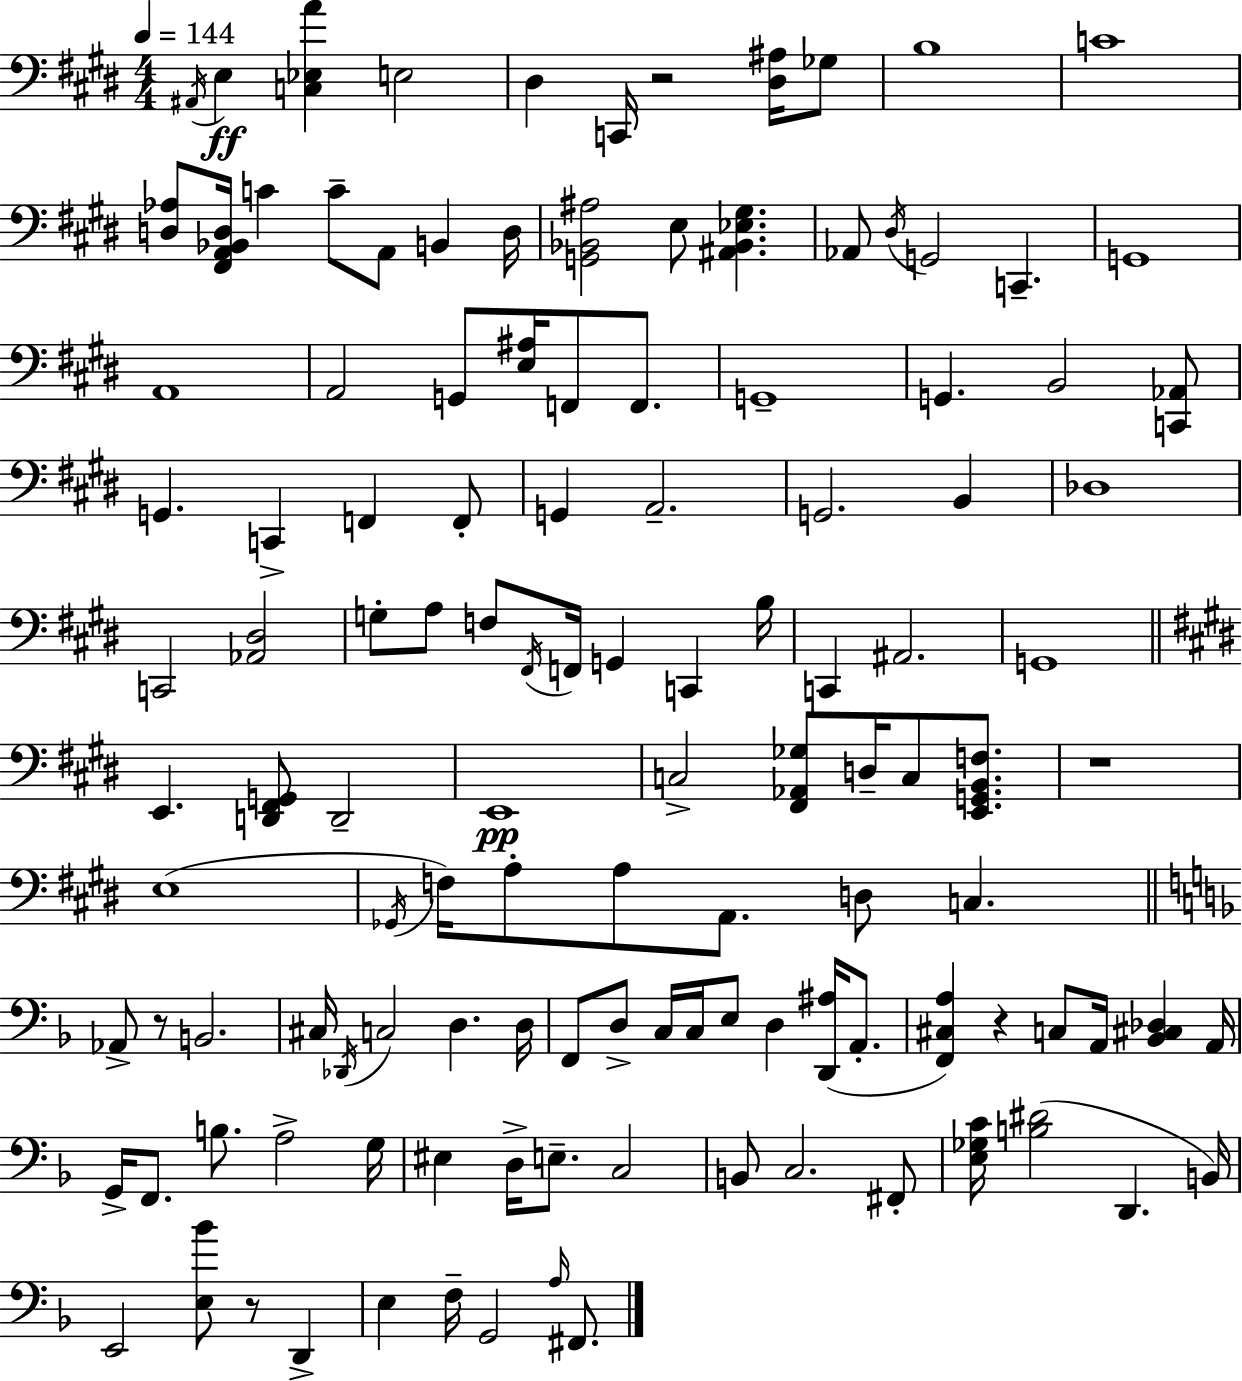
{A#2/s} E3/q [C3,Eb3,A4]/q E3/h D#3/q C2/s R/h [D#3,A#3]/s Gb3/e B3/w C4/w [D3,Ab3]/e [F#2,A2,Bb2,D3]/s C4/q C4/e A2/e B2/q D3/s [G2,Bb2,A#3]/h E3/e [A#2,Bb2,Eb3,G#3]/q. Ab2/e {D#3/s} G2/h C2/q. G2/w A2/w A2/h G2/e [E3,A#3]/s F2/e F2/e. G2/w G2/q. B2/h [C2,Ab2]/e G2/q. C2/q F2/q F2/e G2/q A2/h. G2/h. B2/q Db3/w C2/h [Ab2,D#3]/h G3/e A3/e F3/e {F#2/s} F2/s G2/q C2/q B3/s C2/q A#2/h. G2/w E2/q. [D2,F#2,G2]/e D2/h E2/w C3/h [F#2,Ab2,Gb3]/e D3/s C3/e [E2,G2,B2,F3]/e. R/w E3/w {Gb2/s} F3/s A3/e A3/e A2/e. D3/e C3/q. Ab2/e R/e B2/h. C#3/s {Db2/s} C3/h D3/q. D3/s F2/e D3/e C3/s C3/s E3/e D3/q [D2,A#3]/s A2/e. [F2,C#3,A3]/q R/q C3/e A2/s [Bb2,C#3,Db3]/q A2/s G2/s F2/e. B3/e. A3/h G3/s E#3/q D3/s E3/e. C3/h B2/e C3/h. F#2/e [E3,Gb3,C4]/s [B3,D#4]/h D2/q. B2/s E2/h [E3,Bb4]/e R/e D2/q E3/q F3/s G2/h {A3/s} F#2/e.